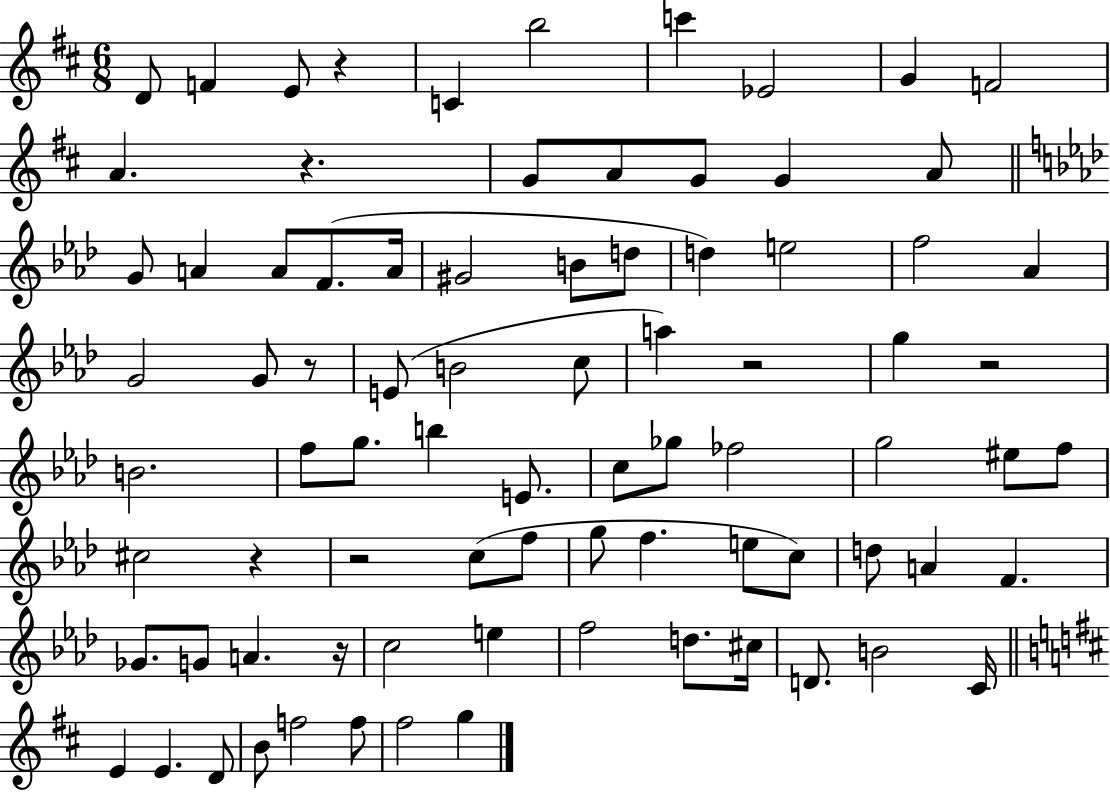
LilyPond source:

{
  \clef treble
  \numericTimeSignature
  \time 6/8
  \key d \major
  d'8 f'4 e'8 r4 | c'4 b''2 | c'''4 ees'2 | g'4 f'2 | \break a'4. r4. | g'8 a'8 g'8 g'4 a'8 | \bar "||" \break \key f \minor g'8 a'4 a'8 f'8.( a'16 | gis'2 b'8 d''8 | d''4) e''2 | f''2 aes'4 | \break g'2 g'8 r8 | e'8( b'2 c''8 | a''4) r2 | g''4 r2 | \break b'2. | f''8 g''8. b''4 e'8. | c''8 ges''8 fes''2 | g''2 eis''8 f''8 | \break cis''2 r4 | r2 c''8( f''8 | g''8 f''4. e''8 c''8) | d''8 a'4 f'4. | \break ges'8. g'8 a'4. r16 | c''2 e''4 | f''2 d''8. cis''16 | d'8. b'2 c'16 | \break \bar "||" \break \key d \major e'4 e'4. d'8 | b'8 f''2 f''8 | fis''2 g''4 | \bar "|."
}